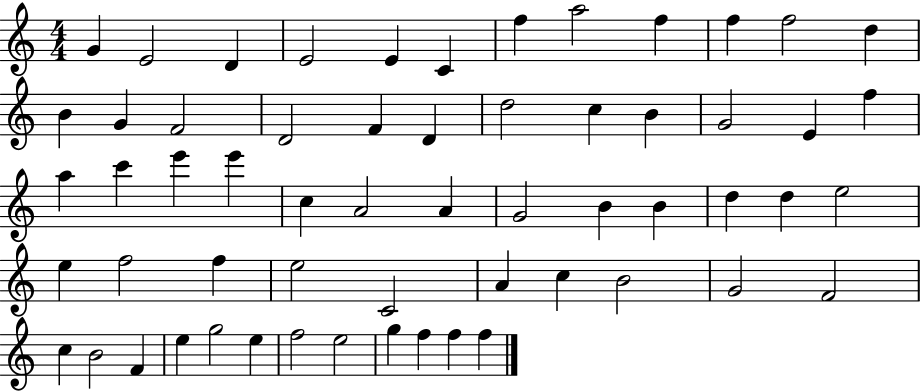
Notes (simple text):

G4/q E4/h D4/q E4/h E4/q C4/q F5/q A5/h F5/q F5/q F5/h D5/q B4/q G4/q F4/h D4/h F4/q D4/q D5/h C5/q B4/q G4/h E4/q F5/q A5/q C6/q E6/q E6/q C5/q A4/h A4/q G4/h B4/q B4/q D5/q D5/q E5/h E5/q F5/h F5/q E5/h C4/h A4/q C5/q B4/h G4/h F4/h C5/q B4/h F4/q E5/q G5/h E5/q F5/h E5/h G5/q F5/q F5/q F5/q